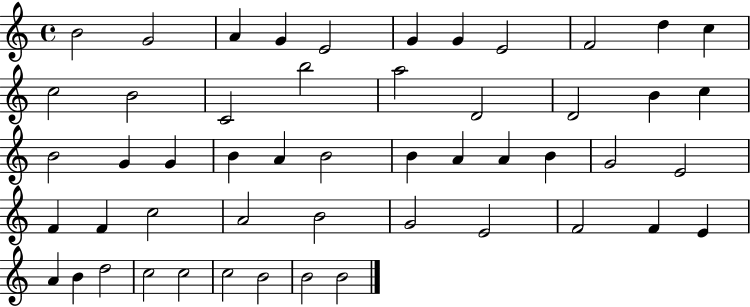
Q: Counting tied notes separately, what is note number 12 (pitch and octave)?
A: C5